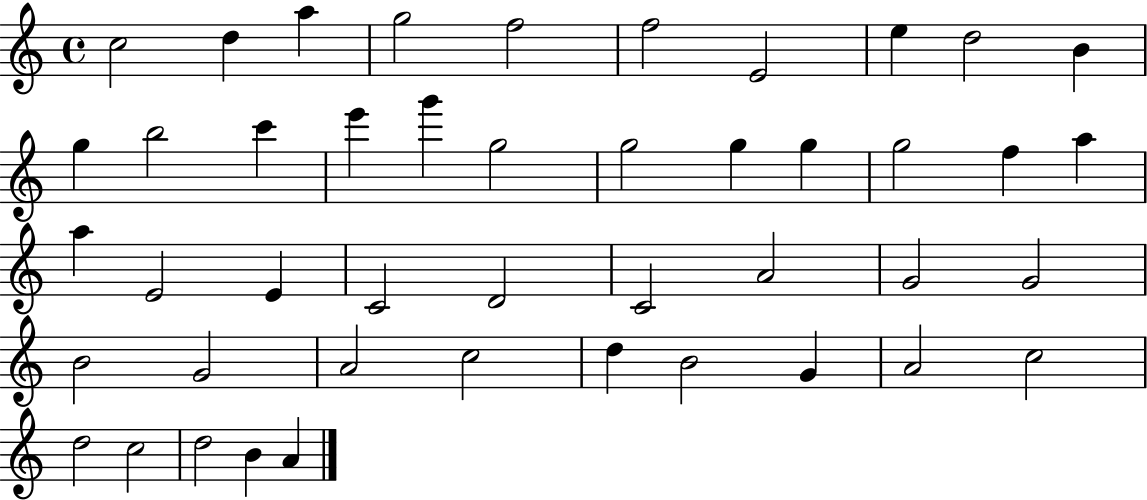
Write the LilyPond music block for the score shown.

{
  \clef treble
  \time 4/4
  \defaultTimeSignature
  \key c \major
  c''2 d''4 a''4 | g''2 f''2 | f''2 e'2 | e''4 d''2 b'4 | \break g''4 b''2 c'''4 | e'''4 g'''4 g''2 | g''2 g''4 g''4 | g''2 f''4 a''4 | \break a''4 e'2 e'4 | c'2 d'2 | c'2 a'2 | g'2 g'2 | \break b'2 g'2 | a'2 c''2 | d''4 b'2 g'4 | a'2 c''2 | \break d''2 c''2 | d''2 b'4 a'4 | \bar "|."
}